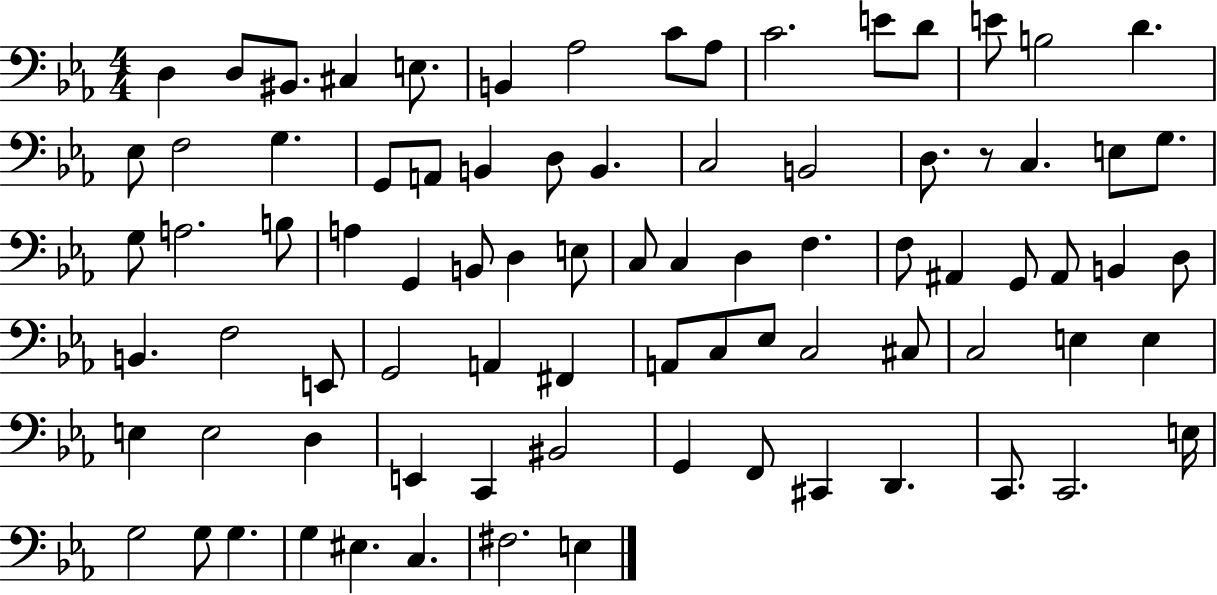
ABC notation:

X:1
T:
M:4/4
L:1/8
K:Eb clef=bass
D,2 D, ^B,,3/2 ^C,2 =E,3/2 | =B,,2 A,4 C A, | C6 =E D | =E =B,4 D3 |
E, F,4 G,3 | G,, =A,, =B,,2 D, =B,,3 | C,4 =B,,4 | D,3/2 z C,3 =E, G,3/2 |
G, =A,6 =B, | =A,2 G,,2 =B,, D,2 =E, | C, C,2 D,2 F,3 | F, ^A,,2 G,, ^A,, =B,,2 D, |
=B,,3 F,4 =E,, | G,,4 =A,,2 ^F,,2 | =A,, C, E, C,4 ^C, | C,4 =E,2 =E,2 |
=E,2 =E,4 D,2 | =E,,2 C,,2 ^B,,4 | G,,2 F,, ^C,,2 D,,3 | C,,3/2 C,,6 =E,/2 |
G,4 G, G,3 | G,2 ^E,3 C,3 | ^F,6 =E,2 |]